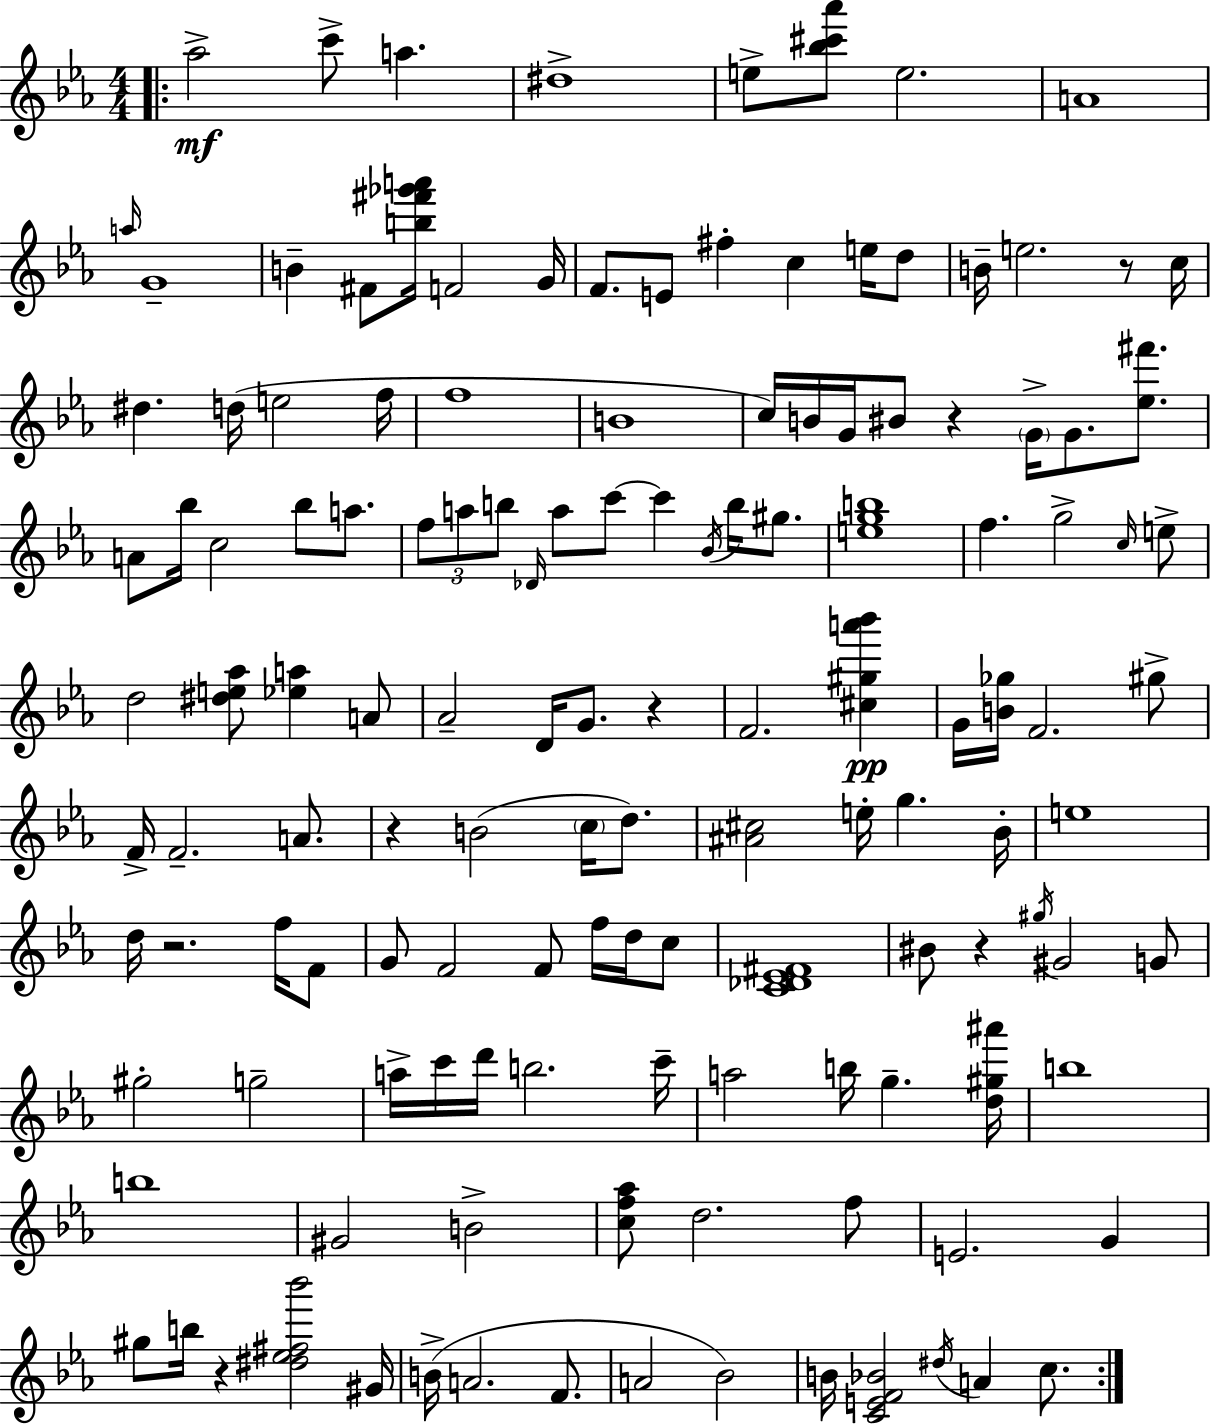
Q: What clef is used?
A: treble